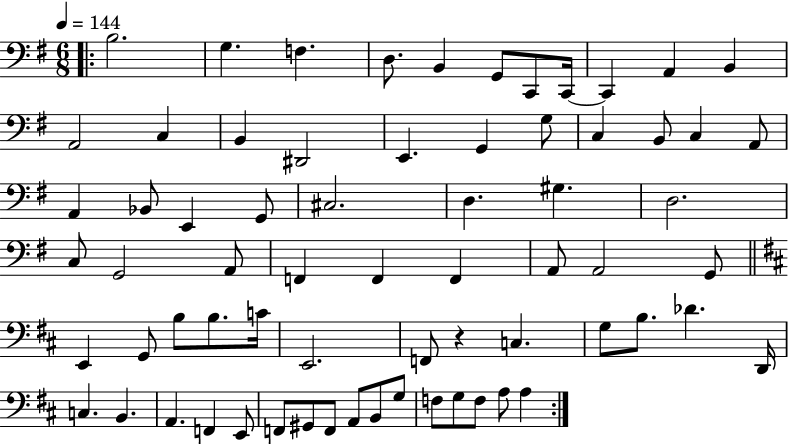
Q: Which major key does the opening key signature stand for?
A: G major